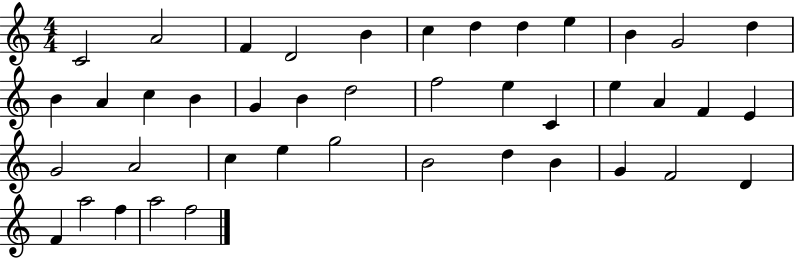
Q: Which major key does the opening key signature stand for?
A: C major